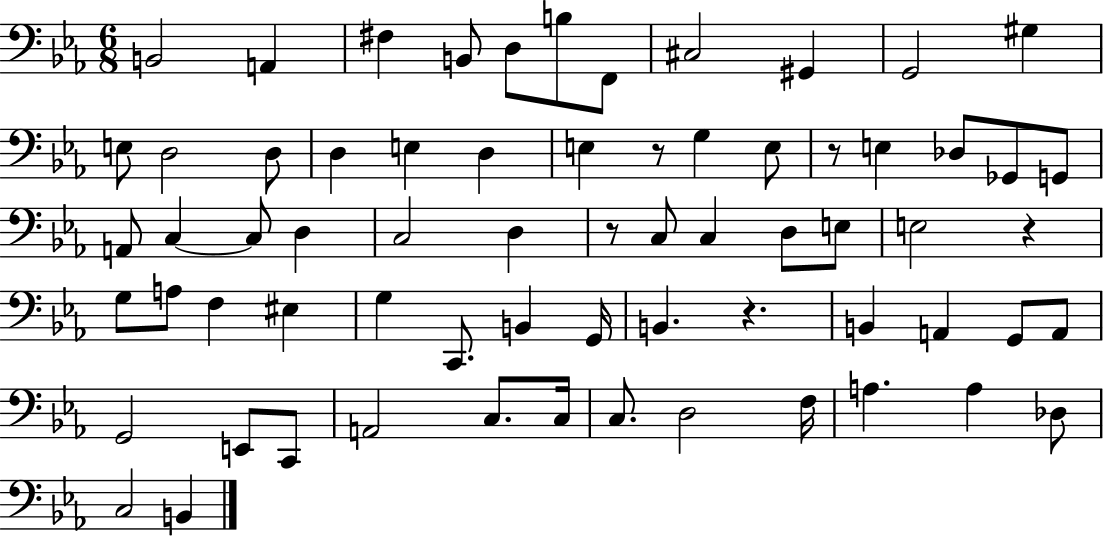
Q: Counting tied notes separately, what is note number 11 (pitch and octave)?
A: G#3